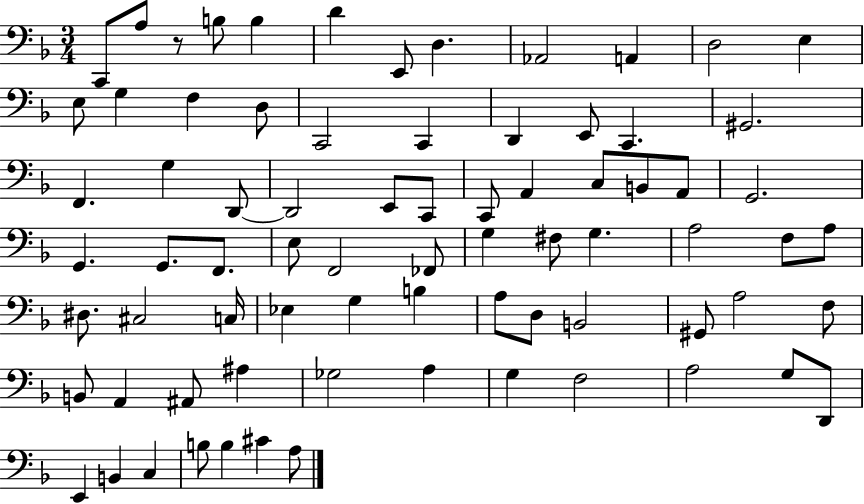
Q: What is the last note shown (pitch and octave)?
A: A3